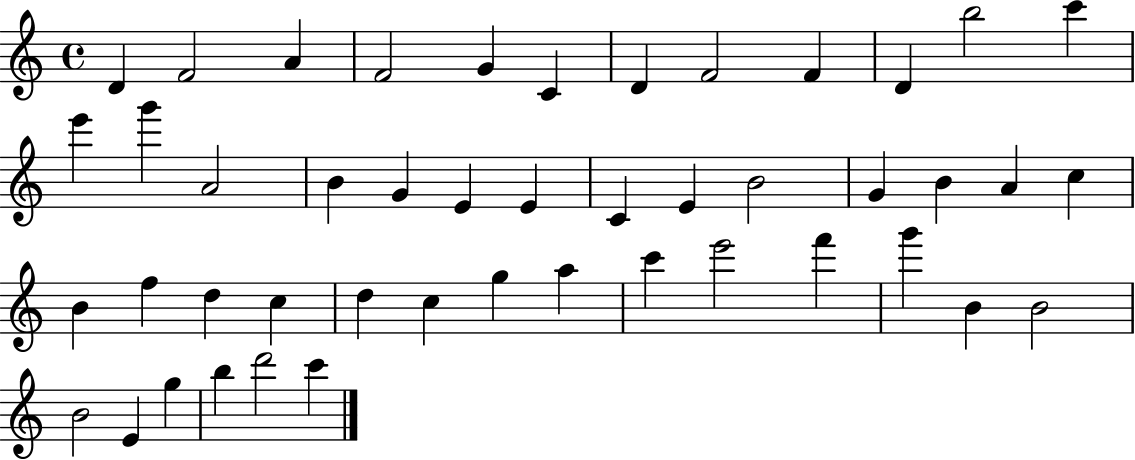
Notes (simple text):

D4/q F4/h A4/q F4/h G4/q C4/q D4/q F4/h F4/q D4/q B5/h C6/q E6/q G6/q A4/h B4/q G4/q E4/q E4/q C4/q E4/q B4/h G4/q B4/q A4/q C5/q B4/q F5/q D5/q C5/q D5/q C5/q G5/q A5/q C6/q E6/h F6/q G6/q B4/q B4/h B4/h E4/q G5/q B5/q D6/h C6/q